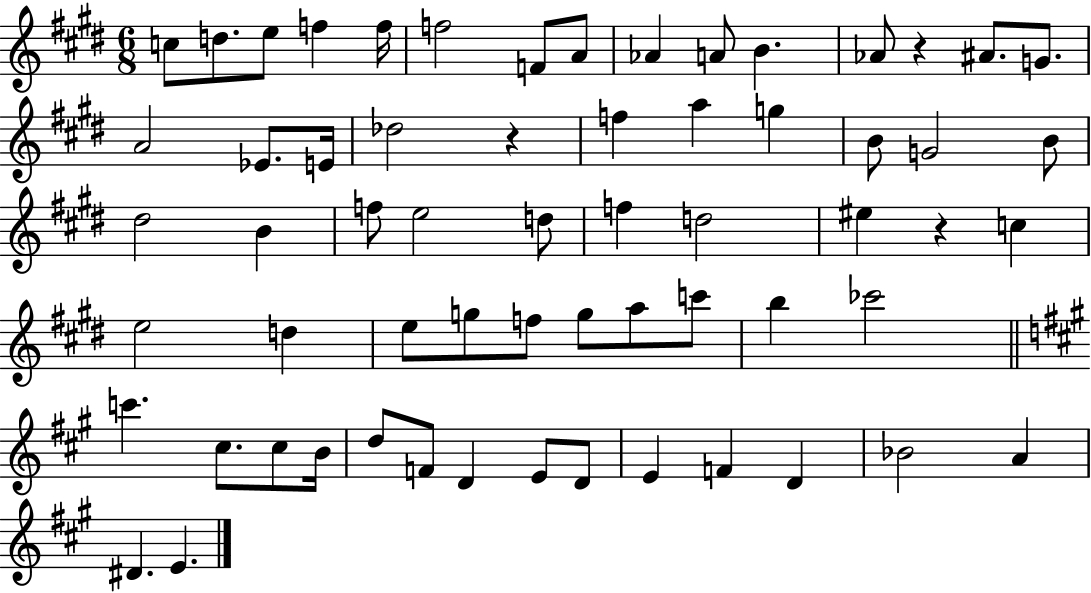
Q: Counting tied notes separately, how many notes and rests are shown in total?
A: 62